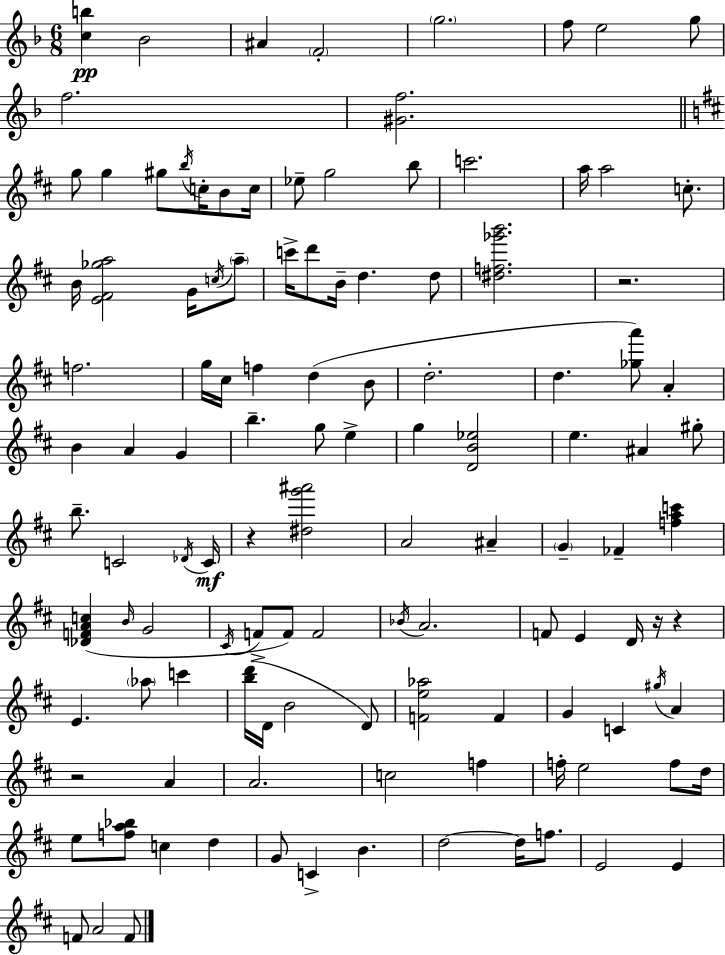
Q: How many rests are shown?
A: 5